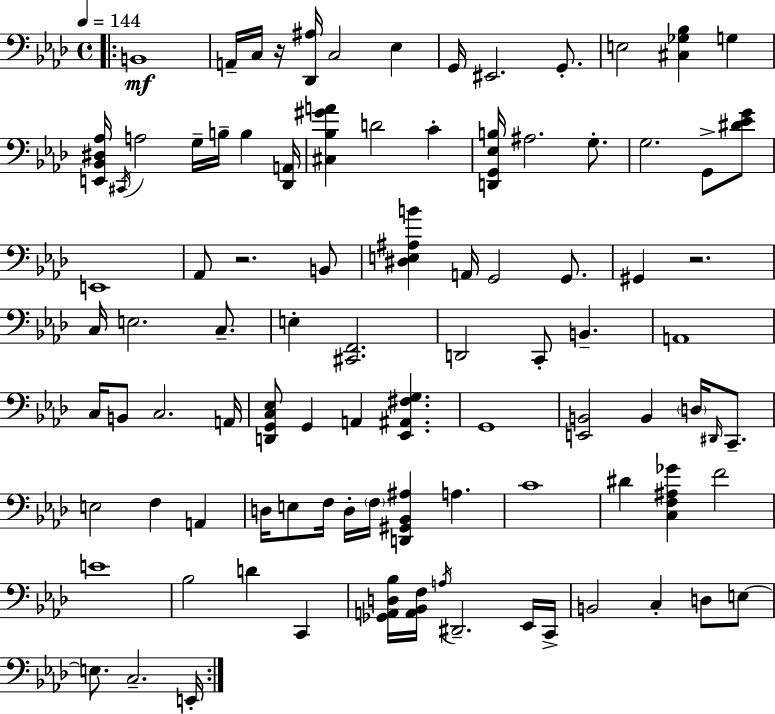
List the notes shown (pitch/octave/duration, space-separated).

B2/w A2/s C3/s R/s [Db2,A#3]/s C3/h Eb3/q G2/s E#2/h. G2/e. E3/h [C#3,Gb3,Bb3]/q G3/q [E2,Bb2,D#3,Ab3]/s {C#2/s} A3/h G3/s B3/s B3/q [Db2,A2]/s [C#3,Bb3,G#4,A4]/q D4/h C4/q [D2,G2,Eb3,B3]/s A#3/h. G3/e. G3/h. G2/e [D#4,Eb4,G4]/e E2/w Ab2/e R/h. B2/e [D#3,E3,A#3,B4]/q A2/s G2/h G2/e. G#2/q R/h. C3/s E3/h. C3/e. E3/q [C#2,F2]/h. D2/h C2/e B2/q. A2/w C3/s B2/e C3/h. A2/s [D2,G2,C3,Eb3]/e G2/q A2/q [Eb2,A#2,F#3,G3]/q. G2/w [E2,B2]/h B2/q D3/s {D#2/s} C2/e. E3/h F3/q A2/q D3/s E3/e F3/s D3/s F3/s [D2,G#2,Bb2,A#3]/q A3/q. C4/w D#4/q [C3,F3,A#3,Gb4]/q F4/h E4/w Bb3/h D4/q C2/q [Gb2,A2,D3,Bb3]/s [A2,Bb2,F3]/s {A3/s} D#2/h. Eb2/s C2/s B2/h C3/q D3/e E3/e E3/e. C3/h. E2/s